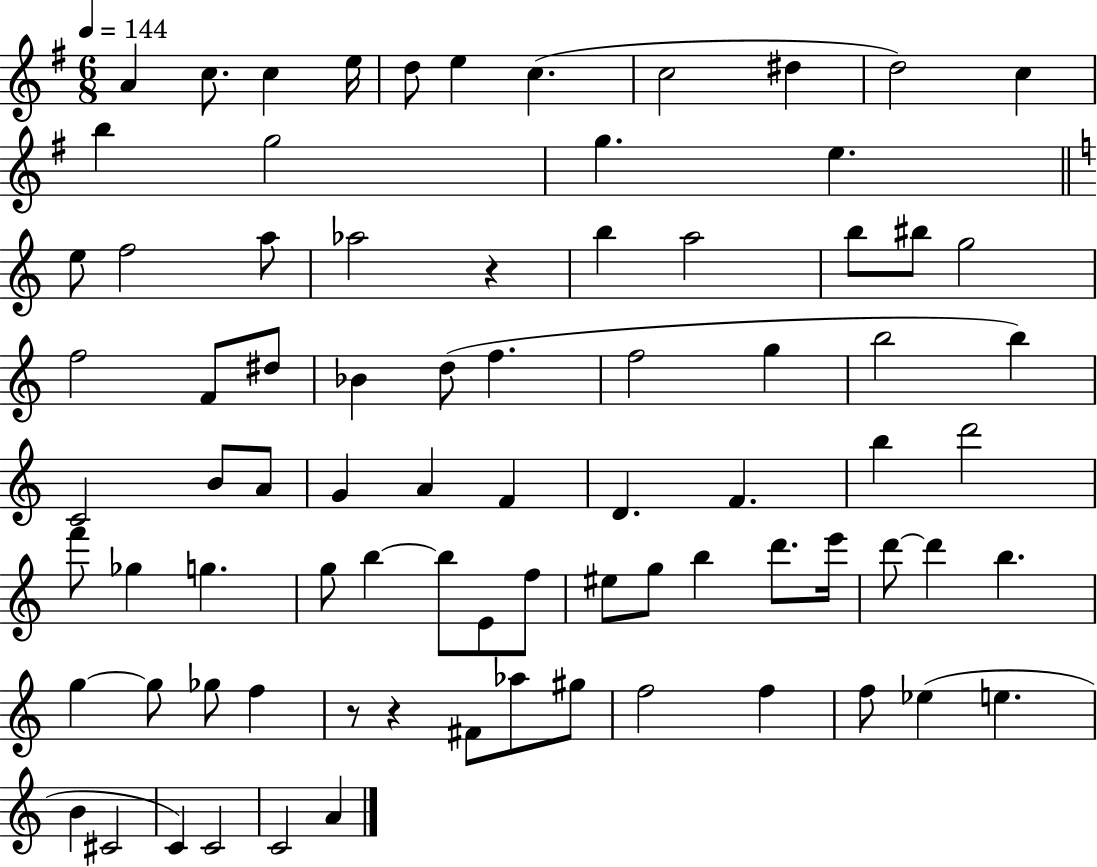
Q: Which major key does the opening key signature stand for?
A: G major